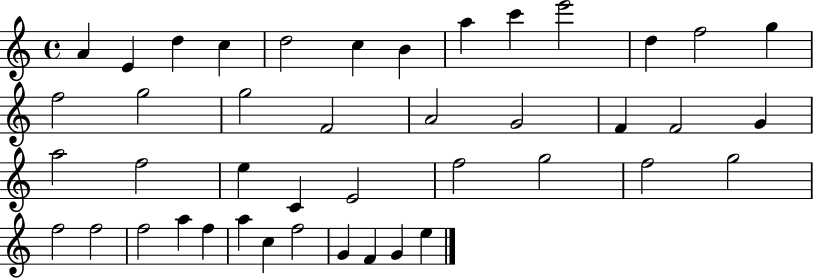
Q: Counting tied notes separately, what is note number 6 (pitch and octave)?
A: C5